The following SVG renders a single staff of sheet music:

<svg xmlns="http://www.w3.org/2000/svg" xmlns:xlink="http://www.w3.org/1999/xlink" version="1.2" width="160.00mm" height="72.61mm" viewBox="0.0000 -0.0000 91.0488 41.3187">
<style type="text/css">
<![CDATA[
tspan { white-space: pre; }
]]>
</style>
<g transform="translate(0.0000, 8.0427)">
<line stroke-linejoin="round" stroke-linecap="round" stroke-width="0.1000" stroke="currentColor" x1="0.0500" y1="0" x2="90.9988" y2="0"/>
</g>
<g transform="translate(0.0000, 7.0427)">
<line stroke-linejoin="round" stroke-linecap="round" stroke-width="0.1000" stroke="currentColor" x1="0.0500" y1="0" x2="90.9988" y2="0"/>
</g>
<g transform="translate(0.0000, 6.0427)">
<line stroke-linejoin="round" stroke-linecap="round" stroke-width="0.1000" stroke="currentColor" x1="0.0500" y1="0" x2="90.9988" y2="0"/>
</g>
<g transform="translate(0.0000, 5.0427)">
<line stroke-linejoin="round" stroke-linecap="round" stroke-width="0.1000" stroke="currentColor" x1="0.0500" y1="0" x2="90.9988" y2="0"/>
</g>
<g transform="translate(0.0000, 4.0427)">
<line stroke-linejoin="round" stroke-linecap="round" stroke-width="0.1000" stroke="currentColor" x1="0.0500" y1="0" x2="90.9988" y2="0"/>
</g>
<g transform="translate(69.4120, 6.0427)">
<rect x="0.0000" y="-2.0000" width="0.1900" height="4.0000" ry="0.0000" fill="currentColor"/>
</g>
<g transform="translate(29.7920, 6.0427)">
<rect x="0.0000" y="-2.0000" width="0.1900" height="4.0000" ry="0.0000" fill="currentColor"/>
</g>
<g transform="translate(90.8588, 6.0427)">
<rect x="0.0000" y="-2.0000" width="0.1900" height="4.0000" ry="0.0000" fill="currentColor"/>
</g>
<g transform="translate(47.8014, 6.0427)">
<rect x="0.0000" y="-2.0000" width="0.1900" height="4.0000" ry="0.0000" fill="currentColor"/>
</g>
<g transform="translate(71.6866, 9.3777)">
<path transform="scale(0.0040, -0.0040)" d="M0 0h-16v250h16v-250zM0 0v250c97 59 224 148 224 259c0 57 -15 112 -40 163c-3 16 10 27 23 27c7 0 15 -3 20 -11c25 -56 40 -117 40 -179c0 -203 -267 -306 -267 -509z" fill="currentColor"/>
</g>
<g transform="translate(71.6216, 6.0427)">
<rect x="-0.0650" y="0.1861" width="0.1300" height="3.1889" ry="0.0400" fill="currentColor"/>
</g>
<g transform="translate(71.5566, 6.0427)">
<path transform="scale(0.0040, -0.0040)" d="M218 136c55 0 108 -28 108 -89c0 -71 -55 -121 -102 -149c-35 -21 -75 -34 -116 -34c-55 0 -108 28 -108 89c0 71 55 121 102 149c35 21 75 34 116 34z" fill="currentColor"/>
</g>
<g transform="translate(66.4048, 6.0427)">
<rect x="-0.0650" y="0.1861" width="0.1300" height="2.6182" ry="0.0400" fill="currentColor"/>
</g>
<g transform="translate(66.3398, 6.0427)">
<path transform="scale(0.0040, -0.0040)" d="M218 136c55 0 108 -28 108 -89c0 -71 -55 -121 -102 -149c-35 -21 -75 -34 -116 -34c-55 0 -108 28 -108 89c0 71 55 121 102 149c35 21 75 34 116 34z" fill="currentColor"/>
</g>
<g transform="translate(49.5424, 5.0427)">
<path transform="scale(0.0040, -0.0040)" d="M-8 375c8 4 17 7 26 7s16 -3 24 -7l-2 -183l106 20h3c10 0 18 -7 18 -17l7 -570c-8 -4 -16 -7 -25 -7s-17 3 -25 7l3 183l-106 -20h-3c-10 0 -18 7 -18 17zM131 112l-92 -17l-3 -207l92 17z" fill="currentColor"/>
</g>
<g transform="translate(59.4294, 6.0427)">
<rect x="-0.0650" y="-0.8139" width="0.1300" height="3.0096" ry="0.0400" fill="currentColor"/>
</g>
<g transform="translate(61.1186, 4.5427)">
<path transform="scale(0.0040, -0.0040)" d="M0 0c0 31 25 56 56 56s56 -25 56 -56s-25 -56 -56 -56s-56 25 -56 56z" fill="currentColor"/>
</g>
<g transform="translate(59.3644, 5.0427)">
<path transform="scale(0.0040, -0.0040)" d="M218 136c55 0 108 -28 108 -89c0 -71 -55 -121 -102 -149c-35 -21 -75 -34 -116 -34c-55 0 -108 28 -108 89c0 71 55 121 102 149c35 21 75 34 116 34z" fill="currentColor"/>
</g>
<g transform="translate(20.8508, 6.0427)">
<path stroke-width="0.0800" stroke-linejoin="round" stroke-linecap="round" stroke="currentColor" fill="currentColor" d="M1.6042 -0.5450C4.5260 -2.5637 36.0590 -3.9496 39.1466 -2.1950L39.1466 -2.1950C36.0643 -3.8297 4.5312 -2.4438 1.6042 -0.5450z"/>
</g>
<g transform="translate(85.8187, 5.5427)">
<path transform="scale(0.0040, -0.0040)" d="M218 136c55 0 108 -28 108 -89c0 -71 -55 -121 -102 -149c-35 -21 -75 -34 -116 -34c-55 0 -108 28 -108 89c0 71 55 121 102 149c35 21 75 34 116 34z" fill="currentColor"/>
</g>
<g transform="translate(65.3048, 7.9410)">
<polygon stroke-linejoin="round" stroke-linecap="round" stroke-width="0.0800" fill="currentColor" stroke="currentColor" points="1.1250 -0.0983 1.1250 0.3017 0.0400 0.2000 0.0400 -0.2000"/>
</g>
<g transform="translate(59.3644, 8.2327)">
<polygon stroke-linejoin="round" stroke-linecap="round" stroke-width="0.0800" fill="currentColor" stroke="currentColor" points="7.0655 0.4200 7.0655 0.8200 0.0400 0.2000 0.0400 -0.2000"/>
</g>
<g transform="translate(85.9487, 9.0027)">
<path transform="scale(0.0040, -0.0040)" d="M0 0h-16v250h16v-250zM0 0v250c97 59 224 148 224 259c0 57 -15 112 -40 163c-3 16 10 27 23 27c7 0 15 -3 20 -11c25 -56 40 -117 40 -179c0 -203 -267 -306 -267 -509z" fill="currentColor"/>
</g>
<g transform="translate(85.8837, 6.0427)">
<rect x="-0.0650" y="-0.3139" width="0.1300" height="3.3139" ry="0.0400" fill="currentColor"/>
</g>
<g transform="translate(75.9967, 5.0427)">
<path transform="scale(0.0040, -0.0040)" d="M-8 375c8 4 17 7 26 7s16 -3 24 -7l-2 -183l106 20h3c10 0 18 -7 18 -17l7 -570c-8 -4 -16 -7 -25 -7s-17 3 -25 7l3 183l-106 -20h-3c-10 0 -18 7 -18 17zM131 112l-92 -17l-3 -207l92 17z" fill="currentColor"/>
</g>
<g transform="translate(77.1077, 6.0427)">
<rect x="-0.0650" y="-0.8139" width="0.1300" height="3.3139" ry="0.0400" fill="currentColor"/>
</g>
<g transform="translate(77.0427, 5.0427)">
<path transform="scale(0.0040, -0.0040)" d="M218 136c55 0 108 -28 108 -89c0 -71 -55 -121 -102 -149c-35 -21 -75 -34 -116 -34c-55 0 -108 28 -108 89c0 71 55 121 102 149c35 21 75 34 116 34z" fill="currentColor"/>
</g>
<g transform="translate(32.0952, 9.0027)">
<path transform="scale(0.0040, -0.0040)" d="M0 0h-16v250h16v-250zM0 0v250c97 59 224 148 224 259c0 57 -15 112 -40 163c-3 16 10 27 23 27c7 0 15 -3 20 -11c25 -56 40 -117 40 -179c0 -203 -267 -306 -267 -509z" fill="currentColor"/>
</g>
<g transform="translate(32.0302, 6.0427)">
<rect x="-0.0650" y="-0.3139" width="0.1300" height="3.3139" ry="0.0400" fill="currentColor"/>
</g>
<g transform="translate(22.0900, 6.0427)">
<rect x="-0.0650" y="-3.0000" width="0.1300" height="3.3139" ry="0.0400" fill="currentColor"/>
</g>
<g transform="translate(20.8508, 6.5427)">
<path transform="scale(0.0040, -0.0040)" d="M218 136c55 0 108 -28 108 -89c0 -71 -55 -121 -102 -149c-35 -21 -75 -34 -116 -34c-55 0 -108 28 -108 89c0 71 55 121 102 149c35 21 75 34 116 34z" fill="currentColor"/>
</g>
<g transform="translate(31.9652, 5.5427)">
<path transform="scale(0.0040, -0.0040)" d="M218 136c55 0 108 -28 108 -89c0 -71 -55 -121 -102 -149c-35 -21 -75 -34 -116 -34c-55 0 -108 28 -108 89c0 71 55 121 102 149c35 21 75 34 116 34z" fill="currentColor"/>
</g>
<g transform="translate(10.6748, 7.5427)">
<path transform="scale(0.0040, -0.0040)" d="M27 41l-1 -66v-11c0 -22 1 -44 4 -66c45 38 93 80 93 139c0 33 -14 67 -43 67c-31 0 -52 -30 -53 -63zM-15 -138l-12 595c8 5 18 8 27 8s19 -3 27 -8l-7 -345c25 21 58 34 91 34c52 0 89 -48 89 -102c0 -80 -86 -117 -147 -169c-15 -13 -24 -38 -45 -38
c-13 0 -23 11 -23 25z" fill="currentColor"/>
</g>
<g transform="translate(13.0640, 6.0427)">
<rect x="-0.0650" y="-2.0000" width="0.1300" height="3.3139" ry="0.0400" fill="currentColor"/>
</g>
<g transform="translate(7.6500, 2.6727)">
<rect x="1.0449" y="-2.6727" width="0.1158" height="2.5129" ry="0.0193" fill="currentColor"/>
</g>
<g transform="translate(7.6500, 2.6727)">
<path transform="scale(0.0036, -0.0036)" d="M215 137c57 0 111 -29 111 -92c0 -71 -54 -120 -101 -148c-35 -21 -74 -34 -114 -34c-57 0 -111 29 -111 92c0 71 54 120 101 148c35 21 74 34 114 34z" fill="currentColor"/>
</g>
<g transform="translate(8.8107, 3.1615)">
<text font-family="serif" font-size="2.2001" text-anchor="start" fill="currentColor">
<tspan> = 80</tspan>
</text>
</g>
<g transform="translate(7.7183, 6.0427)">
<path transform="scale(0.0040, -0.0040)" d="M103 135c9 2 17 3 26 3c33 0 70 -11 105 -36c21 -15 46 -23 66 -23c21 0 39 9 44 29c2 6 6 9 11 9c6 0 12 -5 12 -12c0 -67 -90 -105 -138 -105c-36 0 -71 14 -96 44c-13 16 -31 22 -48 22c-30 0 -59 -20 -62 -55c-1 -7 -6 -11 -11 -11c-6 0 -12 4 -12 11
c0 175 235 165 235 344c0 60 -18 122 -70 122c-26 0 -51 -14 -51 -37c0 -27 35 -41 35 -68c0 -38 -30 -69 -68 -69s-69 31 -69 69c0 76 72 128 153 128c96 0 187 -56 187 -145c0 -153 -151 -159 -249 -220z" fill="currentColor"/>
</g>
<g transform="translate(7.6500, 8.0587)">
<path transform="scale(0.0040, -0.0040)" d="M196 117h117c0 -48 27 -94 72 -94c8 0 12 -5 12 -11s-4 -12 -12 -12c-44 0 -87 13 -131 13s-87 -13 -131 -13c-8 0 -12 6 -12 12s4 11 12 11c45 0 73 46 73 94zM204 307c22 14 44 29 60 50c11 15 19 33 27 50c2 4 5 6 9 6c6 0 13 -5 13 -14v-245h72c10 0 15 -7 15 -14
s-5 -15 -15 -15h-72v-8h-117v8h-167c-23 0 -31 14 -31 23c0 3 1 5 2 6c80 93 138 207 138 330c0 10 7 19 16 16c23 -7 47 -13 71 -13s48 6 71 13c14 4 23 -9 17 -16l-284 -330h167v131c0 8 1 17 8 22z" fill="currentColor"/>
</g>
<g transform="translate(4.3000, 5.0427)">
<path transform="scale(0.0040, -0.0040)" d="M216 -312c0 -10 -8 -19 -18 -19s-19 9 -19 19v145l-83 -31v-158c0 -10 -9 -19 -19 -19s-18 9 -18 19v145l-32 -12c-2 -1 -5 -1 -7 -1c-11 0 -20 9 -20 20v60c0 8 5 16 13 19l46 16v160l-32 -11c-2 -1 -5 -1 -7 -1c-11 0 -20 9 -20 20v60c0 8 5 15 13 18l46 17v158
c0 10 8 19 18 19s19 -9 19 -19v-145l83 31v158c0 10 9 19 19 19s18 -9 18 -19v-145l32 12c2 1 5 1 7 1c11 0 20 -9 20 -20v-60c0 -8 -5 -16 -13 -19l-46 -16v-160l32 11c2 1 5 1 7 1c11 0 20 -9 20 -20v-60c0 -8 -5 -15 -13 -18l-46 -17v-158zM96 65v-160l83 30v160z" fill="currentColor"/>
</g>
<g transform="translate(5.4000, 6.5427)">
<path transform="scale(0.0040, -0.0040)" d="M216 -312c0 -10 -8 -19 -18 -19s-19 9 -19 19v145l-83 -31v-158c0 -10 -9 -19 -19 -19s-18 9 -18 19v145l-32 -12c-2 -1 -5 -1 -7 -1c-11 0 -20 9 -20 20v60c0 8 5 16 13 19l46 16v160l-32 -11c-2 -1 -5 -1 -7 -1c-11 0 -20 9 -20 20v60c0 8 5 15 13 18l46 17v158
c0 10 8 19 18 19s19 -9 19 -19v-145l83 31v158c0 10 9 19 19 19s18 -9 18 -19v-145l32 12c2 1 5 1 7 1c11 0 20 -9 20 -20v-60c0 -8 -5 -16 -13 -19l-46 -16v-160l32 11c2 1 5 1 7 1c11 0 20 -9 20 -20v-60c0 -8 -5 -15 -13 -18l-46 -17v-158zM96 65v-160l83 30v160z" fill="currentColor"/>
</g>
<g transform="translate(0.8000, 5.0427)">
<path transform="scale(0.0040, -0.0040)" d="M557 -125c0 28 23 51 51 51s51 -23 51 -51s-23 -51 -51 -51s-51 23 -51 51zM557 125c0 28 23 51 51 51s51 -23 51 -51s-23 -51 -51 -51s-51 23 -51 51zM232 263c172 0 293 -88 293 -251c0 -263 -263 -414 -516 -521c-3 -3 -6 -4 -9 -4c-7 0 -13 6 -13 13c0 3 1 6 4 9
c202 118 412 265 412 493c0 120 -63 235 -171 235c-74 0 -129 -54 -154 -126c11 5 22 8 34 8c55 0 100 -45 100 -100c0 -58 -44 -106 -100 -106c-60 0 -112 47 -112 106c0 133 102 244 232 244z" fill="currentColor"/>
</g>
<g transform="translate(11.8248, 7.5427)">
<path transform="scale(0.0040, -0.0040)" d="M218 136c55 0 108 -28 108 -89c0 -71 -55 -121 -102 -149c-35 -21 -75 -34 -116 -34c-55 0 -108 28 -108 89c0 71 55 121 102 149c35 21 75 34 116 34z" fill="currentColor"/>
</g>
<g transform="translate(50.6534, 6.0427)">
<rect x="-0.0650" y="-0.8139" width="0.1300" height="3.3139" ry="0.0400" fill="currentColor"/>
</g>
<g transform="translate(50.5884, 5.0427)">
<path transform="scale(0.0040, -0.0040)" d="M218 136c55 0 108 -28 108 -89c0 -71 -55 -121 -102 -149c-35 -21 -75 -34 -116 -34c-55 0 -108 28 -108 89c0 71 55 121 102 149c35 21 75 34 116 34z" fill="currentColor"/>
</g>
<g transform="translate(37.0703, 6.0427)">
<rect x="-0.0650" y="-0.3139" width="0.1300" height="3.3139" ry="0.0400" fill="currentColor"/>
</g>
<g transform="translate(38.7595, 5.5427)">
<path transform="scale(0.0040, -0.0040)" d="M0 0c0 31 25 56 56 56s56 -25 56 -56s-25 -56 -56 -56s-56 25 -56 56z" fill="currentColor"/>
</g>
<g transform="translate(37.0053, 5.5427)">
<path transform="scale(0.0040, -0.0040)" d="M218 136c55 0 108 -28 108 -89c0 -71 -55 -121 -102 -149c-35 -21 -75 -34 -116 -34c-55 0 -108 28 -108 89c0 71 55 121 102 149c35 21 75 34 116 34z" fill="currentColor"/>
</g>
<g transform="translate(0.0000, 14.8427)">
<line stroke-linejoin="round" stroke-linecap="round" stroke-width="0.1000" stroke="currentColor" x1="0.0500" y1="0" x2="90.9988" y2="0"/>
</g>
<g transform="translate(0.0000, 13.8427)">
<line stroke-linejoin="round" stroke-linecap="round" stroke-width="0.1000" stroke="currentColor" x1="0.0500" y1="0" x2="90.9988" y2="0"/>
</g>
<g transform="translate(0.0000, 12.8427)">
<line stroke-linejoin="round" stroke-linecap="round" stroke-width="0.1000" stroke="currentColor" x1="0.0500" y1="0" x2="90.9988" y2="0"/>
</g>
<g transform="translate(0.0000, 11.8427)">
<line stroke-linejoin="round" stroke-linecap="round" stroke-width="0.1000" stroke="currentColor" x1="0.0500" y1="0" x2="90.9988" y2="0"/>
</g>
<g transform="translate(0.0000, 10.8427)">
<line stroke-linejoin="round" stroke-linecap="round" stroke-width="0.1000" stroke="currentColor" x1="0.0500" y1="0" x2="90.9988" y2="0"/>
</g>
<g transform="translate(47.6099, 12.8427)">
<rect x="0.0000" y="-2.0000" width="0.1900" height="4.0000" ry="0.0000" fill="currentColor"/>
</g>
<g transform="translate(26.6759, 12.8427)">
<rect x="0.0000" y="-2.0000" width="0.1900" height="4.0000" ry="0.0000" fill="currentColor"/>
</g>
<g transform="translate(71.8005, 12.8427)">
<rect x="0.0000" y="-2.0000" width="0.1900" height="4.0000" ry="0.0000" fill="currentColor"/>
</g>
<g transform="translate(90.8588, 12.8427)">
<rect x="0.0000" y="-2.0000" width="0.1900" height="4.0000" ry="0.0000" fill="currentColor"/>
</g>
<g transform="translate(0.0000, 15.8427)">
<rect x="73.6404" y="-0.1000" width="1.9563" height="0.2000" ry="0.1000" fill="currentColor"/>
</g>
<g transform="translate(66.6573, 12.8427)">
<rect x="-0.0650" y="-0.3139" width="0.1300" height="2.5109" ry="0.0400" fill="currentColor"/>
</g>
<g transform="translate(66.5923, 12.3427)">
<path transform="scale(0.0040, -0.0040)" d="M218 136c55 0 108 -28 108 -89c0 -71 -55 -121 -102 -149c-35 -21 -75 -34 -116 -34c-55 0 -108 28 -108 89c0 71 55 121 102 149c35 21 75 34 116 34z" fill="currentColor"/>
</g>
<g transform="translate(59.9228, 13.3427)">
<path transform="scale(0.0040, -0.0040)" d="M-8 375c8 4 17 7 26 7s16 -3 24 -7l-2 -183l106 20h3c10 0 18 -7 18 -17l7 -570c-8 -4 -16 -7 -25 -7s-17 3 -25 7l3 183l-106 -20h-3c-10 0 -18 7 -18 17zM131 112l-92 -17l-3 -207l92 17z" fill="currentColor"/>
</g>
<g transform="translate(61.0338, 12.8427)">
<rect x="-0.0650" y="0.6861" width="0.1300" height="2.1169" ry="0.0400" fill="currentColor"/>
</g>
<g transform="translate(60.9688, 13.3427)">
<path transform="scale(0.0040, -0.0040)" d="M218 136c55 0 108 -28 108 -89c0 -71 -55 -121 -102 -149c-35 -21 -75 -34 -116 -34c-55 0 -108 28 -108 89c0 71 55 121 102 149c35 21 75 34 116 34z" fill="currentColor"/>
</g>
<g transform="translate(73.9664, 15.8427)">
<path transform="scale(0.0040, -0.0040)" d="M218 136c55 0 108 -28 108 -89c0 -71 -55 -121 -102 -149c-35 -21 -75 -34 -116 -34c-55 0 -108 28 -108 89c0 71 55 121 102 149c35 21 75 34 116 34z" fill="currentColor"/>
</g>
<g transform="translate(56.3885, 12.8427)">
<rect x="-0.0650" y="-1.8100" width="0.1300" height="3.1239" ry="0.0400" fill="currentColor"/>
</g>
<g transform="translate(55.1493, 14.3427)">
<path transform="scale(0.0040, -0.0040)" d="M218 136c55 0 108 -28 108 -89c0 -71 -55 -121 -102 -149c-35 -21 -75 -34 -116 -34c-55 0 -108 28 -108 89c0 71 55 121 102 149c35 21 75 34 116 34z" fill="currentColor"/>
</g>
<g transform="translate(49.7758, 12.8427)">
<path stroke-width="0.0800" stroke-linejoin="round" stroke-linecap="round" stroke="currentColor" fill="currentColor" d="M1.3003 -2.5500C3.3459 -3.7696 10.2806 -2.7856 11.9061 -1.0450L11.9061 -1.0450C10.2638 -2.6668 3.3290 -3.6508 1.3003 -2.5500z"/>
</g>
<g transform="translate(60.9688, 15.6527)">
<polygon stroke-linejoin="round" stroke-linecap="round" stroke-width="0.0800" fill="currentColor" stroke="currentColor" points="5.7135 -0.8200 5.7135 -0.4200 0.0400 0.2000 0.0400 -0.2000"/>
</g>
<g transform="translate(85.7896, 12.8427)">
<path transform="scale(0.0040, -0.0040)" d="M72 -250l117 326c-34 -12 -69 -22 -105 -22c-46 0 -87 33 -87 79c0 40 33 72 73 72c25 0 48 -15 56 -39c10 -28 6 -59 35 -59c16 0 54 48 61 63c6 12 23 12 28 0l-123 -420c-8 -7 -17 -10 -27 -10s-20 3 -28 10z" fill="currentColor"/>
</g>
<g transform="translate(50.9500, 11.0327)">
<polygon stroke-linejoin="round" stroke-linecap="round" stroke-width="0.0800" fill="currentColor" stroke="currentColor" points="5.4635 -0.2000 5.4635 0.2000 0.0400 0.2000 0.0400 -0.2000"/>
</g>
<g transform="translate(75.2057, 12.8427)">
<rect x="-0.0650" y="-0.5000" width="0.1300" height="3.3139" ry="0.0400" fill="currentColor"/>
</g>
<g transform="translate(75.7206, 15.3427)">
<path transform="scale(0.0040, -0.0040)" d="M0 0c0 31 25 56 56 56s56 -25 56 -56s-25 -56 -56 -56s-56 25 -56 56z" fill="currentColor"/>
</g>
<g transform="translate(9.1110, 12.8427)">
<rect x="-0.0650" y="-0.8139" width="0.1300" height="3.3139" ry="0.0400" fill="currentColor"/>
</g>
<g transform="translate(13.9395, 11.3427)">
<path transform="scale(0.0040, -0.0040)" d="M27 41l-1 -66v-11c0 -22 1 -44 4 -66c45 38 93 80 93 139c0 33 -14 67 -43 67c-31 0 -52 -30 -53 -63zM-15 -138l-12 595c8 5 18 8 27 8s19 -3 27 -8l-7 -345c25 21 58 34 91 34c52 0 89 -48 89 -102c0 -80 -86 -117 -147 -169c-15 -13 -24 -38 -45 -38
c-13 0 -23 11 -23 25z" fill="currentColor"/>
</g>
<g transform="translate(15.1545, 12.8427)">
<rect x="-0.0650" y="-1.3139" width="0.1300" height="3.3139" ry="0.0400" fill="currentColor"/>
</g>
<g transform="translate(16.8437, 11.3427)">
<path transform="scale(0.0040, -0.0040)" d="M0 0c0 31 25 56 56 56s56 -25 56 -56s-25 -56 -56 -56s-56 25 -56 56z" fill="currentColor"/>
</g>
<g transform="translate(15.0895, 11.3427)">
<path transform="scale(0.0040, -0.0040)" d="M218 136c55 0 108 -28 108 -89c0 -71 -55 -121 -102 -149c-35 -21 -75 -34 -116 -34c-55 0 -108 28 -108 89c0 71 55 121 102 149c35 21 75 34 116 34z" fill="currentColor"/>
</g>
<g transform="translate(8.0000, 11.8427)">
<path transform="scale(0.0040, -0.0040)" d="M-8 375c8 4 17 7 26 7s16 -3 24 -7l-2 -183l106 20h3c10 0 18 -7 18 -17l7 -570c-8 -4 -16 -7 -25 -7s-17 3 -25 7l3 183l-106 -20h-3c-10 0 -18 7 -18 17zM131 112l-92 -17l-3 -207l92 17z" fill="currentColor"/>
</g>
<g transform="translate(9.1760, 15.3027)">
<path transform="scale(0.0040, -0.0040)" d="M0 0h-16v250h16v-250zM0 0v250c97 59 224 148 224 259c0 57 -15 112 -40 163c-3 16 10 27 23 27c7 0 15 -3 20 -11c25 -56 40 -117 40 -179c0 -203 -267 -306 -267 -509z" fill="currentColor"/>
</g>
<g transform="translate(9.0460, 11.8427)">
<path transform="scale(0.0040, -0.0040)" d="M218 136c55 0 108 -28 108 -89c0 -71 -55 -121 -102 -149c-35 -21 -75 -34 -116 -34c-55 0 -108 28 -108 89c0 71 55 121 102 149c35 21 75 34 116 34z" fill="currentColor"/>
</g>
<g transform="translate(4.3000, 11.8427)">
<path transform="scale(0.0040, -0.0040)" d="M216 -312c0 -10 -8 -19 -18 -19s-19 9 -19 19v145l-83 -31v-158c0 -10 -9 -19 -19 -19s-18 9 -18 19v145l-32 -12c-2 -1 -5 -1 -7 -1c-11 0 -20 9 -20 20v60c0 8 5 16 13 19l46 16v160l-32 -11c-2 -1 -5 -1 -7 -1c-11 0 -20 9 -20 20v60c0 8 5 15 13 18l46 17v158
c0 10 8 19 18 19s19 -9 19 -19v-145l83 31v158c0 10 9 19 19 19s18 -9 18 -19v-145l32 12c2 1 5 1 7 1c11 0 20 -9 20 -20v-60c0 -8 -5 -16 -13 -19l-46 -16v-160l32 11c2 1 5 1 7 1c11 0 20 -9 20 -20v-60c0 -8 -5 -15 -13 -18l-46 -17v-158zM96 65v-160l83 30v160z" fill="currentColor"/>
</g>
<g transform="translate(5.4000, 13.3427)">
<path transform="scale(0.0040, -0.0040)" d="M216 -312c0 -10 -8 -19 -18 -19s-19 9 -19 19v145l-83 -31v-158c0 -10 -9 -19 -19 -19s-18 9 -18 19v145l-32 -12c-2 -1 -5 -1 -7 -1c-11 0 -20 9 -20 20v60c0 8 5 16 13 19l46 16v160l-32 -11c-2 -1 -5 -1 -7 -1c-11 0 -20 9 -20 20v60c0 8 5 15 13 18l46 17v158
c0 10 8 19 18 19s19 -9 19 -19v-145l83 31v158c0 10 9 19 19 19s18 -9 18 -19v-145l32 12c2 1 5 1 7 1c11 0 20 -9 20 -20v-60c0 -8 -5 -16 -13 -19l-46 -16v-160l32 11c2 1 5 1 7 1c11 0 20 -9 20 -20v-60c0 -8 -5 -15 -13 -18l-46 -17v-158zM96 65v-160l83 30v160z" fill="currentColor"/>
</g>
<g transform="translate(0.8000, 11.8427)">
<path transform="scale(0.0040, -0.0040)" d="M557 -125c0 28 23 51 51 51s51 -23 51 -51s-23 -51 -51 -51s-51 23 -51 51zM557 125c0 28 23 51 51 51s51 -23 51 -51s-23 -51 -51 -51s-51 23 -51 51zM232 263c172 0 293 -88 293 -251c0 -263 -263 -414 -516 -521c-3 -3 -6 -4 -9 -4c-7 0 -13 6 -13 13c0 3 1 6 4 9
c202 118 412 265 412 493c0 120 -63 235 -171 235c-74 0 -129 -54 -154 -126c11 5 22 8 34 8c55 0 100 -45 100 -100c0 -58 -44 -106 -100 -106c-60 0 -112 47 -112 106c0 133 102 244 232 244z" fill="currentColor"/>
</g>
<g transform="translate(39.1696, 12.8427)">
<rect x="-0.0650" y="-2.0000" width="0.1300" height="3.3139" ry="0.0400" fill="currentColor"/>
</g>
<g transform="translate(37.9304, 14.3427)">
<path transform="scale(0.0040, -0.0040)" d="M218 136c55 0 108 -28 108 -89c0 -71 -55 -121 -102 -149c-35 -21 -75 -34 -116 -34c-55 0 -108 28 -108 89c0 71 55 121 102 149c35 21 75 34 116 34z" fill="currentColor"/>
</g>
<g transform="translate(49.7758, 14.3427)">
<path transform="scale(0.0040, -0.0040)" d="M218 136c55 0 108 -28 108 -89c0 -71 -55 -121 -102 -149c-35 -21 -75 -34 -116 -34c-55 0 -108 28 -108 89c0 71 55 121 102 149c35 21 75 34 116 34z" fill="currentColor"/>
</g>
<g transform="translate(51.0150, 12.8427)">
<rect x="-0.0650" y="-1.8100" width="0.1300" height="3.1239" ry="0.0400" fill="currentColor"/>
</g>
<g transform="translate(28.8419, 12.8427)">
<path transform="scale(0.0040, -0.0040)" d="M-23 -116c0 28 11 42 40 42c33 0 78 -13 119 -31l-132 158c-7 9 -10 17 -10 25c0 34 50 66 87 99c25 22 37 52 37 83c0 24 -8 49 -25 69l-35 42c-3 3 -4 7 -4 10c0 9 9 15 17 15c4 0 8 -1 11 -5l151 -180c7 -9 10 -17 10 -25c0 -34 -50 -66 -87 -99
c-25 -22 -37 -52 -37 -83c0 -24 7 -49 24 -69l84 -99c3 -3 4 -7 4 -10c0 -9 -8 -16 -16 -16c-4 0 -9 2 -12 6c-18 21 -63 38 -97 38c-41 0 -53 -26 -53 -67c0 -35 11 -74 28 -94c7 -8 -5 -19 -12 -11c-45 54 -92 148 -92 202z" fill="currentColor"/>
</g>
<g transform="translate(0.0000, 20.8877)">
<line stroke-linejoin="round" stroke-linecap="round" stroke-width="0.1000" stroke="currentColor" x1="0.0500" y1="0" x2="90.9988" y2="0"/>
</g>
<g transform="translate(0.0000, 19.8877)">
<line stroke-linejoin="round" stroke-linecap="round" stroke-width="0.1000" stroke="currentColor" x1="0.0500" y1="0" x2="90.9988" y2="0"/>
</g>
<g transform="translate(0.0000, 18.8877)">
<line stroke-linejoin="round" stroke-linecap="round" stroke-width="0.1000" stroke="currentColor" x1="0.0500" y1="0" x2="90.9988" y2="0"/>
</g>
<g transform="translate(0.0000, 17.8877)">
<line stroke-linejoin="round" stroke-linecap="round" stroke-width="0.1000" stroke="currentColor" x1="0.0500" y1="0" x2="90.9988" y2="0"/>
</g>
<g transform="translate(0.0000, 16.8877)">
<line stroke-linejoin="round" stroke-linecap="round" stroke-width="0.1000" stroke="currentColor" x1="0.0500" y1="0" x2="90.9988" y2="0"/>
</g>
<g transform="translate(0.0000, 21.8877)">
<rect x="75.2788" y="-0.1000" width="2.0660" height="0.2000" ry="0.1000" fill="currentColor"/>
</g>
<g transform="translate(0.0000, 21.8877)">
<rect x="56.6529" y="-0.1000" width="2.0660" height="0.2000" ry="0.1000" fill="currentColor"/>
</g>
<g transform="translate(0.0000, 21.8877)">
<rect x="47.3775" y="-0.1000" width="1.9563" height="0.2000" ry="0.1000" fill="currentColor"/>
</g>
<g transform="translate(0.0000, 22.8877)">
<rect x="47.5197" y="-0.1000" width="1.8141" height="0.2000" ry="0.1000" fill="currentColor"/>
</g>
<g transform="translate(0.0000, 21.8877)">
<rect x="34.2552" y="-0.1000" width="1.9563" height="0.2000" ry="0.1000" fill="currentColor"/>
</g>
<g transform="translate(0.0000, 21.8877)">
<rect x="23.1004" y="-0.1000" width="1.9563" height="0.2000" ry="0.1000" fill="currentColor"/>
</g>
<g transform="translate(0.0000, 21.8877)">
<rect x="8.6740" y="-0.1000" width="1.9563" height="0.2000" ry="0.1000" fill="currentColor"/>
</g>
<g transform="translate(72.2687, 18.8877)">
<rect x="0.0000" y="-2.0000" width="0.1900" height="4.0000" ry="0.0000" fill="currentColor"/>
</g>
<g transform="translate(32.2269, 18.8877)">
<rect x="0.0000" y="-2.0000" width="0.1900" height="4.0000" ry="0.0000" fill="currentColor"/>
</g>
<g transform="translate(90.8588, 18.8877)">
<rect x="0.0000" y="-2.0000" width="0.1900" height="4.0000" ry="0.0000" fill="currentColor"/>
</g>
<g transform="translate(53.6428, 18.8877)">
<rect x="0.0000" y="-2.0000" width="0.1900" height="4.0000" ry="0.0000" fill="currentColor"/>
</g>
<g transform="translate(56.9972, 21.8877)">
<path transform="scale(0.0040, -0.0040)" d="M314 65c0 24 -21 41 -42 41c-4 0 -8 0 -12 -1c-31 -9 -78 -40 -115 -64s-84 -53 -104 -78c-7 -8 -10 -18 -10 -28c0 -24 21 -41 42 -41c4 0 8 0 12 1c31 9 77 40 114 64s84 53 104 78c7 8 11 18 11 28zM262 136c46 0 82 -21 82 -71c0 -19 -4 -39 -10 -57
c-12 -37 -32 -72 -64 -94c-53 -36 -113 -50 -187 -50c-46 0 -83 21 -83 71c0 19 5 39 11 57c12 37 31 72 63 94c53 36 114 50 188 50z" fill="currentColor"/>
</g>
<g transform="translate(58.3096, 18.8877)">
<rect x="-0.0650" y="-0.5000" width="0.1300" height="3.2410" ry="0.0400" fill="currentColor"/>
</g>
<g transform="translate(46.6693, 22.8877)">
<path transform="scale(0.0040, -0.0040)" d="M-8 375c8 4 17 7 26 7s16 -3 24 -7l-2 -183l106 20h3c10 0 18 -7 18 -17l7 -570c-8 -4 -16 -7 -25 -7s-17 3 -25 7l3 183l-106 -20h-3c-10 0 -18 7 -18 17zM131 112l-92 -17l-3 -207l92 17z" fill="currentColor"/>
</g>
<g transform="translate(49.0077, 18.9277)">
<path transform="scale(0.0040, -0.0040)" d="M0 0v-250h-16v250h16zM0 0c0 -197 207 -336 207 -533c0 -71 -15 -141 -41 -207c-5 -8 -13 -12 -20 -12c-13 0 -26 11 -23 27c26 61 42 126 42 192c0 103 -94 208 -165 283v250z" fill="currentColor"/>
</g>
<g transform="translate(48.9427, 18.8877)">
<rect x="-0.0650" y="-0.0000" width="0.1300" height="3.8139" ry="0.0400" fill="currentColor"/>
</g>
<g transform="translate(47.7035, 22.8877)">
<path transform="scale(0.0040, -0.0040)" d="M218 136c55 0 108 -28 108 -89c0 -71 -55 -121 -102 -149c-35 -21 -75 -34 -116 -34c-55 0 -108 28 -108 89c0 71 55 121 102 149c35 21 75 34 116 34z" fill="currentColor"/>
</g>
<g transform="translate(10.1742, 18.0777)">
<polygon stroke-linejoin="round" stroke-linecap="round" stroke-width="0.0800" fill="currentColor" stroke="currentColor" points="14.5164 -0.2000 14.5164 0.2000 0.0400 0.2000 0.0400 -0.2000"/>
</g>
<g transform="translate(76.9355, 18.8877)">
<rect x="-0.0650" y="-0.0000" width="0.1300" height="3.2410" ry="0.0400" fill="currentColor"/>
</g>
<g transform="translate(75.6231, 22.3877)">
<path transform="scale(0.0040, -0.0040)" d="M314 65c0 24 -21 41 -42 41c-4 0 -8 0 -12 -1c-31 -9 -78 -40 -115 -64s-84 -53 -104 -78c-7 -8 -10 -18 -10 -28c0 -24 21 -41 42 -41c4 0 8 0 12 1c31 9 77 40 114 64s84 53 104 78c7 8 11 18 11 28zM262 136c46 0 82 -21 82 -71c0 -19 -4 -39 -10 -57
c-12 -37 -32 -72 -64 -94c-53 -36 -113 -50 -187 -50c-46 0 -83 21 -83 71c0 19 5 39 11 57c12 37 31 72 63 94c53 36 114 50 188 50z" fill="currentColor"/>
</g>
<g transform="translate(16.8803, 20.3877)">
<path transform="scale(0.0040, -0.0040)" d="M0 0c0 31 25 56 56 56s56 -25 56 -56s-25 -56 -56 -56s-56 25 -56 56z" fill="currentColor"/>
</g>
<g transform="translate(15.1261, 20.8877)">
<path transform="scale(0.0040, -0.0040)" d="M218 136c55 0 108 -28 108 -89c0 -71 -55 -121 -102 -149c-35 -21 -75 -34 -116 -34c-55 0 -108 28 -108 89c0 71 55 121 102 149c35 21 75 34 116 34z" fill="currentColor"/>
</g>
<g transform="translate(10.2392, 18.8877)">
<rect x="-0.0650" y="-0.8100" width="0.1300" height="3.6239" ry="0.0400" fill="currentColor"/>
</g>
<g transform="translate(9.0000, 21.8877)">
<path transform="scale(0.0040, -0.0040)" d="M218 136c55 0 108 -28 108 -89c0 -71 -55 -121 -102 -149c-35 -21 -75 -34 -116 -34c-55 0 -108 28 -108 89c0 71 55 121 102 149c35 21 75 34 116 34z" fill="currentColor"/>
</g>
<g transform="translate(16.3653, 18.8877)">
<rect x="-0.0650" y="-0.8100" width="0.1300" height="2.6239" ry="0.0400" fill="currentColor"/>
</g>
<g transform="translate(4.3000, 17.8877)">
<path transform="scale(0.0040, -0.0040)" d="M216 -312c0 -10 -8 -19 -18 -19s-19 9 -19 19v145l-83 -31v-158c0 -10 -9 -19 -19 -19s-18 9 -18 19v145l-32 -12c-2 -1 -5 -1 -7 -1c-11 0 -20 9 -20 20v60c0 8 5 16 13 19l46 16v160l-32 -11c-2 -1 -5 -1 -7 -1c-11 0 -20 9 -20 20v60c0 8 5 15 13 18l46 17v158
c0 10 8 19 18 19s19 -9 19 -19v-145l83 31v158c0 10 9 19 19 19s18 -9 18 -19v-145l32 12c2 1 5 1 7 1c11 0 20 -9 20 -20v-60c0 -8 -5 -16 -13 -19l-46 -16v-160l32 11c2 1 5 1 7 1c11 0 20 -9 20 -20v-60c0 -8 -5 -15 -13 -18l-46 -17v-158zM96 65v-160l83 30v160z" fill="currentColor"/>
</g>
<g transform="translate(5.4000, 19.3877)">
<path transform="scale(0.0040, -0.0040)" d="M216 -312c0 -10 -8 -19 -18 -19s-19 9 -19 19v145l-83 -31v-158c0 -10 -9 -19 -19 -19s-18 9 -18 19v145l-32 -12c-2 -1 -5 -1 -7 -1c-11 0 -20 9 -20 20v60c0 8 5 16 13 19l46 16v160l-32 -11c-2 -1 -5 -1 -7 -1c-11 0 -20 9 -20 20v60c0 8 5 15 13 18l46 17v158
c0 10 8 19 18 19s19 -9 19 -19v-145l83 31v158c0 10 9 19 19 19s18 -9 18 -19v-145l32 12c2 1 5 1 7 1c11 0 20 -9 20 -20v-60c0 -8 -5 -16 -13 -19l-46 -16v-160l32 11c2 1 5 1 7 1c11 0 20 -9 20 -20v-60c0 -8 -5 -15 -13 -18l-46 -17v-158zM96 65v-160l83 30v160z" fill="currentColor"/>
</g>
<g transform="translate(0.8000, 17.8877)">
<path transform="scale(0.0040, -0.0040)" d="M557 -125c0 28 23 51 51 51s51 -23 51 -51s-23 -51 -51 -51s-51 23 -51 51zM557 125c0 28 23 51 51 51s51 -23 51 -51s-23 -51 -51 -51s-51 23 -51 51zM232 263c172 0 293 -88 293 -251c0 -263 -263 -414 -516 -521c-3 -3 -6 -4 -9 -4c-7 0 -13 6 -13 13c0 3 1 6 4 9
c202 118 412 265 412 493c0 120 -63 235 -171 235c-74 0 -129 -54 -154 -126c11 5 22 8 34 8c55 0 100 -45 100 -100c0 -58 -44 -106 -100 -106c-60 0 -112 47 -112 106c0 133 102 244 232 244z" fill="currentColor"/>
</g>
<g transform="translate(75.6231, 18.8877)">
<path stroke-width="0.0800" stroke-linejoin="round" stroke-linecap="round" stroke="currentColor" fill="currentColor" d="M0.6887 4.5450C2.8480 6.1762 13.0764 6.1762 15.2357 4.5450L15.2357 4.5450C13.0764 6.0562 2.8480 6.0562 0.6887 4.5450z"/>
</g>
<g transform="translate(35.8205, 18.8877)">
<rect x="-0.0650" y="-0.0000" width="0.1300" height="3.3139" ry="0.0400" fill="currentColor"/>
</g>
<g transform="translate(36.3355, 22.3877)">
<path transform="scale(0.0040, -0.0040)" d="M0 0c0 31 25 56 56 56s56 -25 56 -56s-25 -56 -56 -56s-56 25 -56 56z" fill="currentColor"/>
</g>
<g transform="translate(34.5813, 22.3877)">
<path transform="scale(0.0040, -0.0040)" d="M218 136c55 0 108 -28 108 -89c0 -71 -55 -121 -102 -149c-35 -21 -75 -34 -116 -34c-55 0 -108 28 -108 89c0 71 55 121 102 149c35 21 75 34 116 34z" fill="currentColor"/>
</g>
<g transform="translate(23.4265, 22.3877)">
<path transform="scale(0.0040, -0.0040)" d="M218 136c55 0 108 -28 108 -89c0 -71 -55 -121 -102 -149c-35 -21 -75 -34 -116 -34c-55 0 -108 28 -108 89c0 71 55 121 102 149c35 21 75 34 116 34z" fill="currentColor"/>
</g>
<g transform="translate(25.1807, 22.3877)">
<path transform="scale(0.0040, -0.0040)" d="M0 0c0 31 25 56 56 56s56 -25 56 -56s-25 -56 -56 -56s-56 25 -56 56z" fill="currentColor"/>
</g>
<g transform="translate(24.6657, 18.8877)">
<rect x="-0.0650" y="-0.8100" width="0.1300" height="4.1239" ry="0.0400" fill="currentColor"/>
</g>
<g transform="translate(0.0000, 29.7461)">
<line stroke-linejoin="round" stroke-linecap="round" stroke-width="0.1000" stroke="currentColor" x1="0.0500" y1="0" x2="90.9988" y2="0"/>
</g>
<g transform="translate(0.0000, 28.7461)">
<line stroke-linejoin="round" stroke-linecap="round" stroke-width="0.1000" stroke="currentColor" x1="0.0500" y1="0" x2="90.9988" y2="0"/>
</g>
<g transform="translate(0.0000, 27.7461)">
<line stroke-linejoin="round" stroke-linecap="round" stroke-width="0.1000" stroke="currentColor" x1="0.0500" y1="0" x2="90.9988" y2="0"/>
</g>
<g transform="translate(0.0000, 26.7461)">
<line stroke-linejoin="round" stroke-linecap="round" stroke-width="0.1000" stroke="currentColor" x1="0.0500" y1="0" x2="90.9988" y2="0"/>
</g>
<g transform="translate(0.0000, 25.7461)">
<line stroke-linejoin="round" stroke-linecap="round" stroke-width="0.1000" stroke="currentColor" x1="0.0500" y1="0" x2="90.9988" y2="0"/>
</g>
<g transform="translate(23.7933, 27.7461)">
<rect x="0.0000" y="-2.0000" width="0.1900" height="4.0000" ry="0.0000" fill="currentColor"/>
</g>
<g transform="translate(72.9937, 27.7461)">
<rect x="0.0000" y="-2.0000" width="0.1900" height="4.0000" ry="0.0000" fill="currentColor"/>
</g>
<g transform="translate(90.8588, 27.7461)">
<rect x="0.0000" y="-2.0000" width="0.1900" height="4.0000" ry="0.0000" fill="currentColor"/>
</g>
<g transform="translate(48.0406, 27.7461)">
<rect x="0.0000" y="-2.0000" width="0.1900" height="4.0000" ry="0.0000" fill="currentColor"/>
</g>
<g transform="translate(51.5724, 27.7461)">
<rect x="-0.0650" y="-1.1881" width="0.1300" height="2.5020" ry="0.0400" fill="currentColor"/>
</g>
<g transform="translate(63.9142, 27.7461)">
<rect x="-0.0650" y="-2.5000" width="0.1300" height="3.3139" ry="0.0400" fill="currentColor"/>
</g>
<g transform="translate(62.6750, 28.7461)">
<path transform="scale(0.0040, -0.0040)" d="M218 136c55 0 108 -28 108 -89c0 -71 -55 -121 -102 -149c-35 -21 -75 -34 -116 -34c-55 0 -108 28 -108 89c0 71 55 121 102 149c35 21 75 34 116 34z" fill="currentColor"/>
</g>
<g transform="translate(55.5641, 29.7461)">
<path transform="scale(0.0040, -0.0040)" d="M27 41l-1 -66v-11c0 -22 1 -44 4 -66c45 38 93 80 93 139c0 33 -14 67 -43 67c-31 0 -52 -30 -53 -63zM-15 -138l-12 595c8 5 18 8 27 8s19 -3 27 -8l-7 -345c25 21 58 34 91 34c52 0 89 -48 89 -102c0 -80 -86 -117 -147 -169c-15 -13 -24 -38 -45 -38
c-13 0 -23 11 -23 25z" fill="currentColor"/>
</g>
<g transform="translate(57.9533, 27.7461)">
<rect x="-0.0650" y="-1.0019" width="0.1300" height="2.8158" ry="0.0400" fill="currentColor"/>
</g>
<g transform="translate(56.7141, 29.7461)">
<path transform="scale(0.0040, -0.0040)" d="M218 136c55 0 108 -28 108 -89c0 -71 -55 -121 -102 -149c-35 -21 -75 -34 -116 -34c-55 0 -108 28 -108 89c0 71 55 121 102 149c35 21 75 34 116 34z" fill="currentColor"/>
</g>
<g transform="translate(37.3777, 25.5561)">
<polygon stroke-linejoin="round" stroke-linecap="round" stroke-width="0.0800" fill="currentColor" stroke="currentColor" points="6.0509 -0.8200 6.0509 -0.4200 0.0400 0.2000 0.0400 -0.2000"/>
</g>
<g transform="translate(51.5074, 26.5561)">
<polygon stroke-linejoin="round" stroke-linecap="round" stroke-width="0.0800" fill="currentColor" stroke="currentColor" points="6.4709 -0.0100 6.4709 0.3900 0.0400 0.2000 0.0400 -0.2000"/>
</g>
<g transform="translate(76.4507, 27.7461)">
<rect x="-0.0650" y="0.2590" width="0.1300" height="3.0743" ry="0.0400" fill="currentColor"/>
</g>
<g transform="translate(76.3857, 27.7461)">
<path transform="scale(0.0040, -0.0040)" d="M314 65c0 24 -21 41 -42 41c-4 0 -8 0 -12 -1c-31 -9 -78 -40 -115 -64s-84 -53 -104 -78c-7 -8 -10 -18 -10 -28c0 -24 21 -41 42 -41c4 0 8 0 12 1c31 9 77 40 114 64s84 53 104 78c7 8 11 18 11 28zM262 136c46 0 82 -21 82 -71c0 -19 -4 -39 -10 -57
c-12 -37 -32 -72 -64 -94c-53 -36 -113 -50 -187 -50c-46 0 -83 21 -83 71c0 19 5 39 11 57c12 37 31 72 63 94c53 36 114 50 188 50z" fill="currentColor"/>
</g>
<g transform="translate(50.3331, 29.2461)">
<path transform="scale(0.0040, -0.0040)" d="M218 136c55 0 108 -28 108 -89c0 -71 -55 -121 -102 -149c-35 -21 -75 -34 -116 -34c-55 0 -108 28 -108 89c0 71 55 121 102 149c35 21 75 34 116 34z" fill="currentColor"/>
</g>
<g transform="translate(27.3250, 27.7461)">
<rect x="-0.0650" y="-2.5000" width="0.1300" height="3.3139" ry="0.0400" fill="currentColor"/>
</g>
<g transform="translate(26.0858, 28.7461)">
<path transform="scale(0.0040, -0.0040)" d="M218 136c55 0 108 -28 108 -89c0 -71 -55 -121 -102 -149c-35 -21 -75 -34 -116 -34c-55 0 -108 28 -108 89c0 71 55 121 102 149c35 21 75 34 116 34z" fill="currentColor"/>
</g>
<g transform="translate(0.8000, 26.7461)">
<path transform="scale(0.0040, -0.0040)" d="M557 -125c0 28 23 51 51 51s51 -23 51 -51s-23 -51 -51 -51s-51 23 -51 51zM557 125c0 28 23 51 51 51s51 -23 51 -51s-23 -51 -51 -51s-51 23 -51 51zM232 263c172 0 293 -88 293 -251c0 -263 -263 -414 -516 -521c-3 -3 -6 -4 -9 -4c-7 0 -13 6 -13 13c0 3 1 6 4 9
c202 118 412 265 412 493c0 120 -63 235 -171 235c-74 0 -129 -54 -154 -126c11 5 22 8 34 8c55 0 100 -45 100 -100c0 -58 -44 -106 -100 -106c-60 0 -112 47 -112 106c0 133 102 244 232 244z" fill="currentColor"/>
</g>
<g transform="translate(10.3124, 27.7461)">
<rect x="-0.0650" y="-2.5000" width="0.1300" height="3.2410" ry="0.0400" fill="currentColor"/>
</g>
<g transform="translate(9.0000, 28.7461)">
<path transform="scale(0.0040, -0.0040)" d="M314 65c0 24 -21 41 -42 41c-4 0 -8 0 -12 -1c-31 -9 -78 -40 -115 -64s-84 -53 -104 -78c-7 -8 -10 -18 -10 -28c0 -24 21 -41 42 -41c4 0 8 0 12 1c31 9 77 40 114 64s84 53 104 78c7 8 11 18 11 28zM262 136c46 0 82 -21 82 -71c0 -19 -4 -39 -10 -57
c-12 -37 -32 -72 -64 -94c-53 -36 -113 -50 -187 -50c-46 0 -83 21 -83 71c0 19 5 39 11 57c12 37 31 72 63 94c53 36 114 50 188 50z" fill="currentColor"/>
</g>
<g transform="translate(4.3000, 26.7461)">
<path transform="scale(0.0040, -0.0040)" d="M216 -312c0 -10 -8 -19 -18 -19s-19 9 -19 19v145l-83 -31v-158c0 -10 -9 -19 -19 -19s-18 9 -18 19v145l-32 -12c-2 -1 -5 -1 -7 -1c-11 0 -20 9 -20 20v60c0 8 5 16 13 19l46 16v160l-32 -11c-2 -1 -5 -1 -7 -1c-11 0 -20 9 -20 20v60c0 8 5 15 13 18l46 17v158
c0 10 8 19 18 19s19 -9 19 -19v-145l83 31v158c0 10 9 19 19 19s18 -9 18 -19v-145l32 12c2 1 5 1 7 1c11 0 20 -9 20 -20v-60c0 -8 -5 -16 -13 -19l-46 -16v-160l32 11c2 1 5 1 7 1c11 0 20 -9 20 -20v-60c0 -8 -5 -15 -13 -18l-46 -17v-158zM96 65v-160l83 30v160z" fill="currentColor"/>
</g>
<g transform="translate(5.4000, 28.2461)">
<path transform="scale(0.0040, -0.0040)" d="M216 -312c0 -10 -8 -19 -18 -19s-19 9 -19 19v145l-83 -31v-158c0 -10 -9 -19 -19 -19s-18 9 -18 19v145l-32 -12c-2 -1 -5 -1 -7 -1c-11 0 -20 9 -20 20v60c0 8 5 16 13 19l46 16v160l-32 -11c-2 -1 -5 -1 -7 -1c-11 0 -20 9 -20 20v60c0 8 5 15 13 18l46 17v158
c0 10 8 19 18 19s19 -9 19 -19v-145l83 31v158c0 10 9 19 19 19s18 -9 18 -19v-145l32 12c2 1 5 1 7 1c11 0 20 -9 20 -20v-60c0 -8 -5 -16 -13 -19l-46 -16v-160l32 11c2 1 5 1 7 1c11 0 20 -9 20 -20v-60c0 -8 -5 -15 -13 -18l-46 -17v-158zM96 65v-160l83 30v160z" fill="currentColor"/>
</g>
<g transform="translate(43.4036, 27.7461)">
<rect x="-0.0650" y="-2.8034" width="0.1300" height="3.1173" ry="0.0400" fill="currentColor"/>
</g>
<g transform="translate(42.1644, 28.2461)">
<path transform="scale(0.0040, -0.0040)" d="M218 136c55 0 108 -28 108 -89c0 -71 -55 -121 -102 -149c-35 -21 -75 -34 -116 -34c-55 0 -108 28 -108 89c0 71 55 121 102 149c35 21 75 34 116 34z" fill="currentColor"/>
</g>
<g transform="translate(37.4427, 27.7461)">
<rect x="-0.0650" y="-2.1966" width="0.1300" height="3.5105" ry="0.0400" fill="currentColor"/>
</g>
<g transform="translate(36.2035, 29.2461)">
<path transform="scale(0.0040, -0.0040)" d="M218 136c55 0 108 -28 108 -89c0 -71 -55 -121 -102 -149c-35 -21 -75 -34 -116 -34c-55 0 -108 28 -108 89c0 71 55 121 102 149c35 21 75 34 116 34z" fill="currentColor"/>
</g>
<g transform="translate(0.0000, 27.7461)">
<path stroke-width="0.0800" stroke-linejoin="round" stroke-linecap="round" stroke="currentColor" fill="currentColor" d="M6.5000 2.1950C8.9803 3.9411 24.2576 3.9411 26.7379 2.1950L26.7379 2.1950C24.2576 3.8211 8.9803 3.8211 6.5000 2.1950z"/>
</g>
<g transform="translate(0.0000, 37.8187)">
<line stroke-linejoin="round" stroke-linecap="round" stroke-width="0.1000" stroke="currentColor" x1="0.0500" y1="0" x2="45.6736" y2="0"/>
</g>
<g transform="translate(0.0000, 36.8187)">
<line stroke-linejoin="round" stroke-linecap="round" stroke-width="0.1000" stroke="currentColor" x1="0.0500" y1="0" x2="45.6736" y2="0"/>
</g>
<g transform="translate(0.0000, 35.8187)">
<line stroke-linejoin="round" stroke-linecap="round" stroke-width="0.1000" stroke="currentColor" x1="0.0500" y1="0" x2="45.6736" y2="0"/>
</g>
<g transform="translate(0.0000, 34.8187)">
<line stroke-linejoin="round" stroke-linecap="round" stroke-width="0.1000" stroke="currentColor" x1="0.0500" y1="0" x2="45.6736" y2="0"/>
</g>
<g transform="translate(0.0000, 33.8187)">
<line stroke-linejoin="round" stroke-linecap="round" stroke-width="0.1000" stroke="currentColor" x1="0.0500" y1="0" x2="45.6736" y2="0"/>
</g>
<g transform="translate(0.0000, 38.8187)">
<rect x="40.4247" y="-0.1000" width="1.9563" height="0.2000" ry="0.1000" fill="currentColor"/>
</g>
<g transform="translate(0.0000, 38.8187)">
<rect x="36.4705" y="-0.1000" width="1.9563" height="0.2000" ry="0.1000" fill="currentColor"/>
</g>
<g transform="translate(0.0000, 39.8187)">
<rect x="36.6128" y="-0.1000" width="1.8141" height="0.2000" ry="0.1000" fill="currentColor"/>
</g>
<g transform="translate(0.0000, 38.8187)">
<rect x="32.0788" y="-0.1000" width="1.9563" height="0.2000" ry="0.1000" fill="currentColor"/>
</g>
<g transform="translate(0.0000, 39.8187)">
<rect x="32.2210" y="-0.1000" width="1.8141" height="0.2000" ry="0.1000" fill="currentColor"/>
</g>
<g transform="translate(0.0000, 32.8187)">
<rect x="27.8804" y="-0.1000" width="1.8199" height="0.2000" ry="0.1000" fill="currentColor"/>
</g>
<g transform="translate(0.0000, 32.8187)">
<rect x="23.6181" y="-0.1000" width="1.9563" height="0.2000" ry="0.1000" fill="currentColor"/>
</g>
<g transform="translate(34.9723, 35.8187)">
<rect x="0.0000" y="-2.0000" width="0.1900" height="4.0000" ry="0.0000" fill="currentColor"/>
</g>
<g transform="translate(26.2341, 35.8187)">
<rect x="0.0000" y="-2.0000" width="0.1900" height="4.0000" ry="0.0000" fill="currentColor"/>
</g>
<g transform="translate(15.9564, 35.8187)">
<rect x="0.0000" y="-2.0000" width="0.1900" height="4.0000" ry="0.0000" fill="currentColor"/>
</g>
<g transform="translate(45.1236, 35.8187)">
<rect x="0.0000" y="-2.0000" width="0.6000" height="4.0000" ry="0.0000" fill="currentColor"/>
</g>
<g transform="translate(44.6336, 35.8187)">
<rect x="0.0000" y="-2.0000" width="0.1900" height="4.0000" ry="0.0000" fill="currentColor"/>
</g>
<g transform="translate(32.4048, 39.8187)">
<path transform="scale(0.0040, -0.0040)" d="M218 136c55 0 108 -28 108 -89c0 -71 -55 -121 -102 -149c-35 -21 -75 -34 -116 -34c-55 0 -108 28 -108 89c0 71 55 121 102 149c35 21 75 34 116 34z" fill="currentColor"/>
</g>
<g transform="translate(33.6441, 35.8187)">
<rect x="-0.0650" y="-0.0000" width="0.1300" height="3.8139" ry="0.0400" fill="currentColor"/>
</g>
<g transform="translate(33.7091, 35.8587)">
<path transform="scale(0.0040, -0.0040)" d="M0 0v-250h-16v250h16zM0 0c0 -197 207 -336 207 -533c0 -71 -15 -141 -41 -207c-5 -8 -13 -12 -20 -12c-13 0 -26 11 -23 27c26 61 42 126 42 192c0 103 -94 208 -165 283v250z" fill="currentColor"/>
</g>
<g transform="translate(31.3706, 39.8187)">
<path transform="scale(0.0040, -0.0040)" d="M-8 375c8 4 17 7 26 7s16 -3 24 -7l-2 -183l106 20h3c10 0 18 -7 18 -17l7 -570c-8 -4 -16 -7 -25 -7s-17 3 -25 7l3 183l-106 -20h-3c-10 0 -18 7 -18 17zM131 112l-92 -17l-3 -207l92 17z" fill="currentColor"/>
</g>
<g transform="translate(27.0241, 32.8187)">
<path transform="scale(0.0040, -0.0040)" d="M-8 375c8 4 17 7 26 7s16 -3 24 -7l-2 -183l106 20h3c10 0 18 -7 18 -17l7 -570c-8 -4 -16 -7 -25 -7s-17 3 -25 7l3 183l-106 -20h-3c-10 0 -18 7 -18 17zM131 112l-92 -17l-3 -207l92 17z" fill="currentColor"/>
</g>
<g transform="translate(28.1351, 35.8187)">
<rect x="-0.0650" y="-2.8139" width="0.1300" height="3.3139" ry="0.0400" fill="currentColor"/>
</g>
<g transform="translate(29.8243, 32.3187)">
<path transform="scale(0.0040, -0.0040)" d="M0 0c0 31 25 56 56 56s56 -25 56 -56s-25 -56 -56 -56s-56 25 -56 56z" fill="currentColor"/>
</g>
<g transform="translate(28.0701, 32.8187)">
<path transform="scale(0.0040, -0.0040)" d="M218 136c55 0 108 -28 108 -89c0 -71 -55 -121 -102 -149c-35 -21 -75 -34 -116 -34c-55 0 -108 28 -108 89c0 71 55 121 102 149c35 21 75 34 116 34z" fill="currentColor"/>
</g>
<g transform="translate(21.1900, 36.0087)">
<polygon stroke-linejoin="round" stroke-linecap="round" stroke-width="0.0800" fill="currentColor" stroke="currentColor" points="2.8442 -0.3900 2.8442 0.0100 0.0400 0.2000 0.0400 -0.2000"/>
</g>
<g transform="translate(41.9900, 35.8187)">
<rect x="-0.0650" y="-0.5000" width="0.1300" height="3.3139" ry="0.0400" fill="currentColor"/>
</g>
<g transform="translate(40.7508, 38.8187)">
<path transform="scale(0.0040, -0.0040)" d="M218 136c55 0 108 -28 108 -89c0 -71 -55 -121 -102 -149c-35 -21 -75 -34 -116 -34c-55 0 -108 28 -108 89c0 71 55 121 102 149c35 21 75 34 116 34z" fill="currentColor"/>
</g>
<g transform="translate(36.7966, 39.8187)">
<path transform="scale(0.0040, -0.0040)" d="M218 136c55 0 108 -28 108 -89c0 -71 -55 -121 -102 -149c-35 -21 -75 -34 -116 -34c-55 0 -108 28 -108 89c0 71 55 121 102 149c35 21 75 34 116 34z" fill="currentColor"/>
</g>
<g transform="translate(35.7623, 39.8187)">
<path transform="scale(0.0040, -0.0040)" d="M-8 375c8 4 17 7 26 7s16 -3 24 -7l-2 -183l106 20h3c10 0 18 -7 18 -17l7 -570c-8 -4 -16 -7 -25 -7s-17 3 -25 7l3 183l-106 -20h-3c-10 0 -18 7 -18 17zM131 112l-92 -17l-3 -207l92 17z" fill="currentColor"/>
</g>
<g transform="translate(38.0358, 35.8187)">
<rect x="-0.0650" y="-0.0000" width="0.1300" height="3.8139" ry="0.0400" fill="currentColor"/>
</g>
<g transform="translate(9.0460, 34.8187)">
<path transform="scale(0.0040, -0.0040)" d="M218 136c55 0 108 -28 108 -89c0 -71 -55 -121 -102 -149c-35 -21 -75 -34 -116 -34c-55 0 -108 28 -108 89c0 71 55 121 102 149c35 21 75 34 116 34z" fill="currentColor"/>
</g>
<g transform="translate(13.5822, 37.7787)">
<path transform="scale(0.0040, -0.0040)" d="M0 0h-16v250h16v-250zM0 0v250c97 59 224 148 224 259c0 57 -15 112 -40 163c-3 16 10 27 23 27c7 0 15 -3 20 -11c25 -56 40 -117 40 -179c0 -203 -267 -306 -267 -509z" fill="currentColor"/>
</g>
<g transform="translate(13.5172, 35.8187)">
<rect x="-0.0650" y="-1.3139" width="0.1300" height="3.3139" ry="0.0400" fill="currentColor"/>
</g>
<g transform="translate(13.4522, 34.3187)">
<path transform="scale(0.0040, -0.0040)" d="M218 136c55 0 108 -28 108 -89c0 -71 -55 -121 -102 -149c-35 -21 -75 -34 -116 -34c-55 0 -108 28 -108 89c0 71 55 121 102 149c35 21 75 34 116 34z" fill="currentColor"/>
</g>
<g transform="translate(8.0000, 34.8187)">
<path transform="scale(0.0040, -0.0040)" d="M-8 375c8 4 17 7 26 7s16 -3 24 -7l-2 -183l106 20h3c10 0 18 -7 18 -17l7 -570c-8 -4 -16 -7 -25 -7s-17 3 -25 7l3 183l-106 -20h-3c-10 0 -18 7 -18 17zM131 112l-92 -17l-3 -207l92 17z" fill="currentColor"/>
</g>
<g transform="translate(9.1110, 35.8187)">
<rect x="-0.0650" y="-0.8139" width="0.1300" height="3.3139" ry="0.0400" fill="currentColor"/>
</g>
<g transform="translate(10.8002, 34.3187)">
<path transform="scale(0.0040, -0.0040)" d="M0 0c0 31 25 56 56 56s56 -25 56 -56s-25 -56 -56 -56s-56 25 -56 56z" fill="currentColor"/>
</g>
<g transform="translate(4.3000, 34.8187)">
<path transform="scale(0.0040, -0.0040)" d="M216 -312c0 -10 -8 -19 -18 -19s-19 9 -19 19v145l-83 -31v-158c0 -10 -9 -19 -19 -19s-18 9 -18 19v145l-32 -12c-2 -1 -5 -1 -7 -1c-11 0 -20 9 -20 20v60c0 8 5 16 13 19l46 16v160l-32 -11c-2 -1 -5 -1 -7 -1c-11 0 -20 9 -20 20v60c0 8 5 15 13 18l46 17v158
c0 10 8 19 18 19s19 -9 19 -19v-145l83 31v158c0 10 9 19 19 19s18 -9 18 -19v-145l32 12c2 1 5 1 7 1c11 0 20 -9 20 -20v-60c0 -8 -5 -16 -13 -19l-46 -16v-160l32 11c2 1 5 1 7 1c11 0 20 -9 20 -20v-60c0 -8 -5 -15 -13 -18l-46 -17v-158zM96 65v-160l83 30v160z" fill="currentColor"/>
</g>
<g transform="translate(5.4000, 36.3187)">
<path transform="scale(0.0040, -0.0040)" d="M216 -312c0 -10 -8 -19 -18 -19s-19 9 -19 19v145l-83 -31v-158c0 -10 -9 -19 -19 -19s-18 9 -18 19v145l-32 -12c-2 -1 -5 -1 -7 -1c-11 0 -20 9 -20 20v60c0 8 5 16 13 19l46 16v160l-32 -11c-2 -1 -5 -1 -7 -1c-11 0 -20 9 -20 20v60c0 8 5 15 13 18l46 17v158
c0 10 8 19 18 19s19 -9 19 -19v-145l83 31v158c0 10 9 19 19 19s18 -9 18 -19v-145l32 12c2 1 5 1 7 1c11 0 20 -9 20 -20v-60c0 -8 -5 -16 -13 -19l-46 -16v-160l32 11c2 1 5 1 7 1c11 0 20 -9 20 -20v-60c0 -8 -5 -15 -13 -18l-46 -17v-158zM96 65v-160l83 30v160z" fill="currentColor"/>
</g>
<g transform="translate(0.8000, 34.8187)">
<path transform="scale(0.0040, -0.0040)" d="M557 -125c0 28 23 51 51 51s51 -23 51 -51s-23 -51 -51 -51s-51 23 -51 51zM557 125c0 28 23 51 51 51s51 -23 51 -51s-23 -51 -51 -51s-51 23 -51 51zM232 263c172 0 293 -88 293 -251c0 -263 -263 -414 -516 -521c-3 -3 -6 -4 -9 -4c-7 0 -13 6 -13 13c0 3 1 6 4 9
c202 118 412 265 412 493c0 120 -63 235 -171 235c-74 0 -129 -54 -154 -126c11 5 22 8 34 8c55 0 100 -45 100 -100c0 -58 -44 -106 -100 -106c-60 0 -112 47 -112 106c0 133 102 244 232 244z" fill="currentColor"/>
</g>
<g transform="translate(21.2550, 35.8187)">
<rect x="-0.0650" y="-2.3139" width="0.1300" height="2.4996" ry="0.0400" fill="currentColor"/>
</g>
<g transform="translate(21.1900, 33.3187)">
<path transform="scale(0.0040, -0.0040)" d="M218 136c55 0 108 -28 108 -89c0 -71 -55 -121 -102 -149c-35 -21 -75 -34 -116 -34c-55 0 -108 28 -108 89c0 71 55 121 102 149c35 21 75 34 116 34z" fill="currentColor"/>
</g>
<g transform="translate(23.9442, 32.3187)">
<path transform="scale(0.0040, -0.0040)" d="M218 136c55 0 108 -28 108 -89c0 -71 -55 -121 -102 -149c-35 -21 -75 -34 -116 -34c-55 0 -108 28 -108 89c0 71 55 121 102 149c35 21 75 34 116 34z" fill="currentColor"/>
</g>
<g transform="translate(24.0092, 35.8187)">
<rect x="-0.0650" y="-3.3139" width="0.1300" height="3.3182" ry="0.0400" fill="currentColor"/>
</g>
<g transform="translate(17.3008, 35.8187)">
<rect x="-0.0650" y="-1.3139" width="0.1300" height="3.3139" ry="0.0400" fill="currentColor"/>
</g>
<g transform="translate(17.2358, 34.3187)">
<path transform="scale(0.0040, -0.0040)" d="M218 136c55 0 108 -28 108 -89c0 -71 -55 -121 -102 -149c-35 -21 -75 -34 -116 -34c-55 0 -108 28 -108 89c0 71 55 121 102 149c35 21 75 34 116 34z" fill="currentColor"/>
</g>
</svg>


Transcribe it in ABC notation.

X:1
T:
M:2/4
L:1/8
Q:1/4=80
K:D clef=bass
_A,,2 (C,2 | E, E,3 | =F,2 =F,3/2) D,/2 | D, =F,2 E, |
=F, _G,3 | z2 A,,2 | (A,, A,, =C,) E, | E,,3 z |
E,, G,,3/2 D,,3/2 | D,,3 =C,, | E,,4 | (D,,4 |
B,,4 | B,,2) A,, C, | A,, _G,, B,,2 | D,4 |
=F,3 G, | G,2 B, D | =C3 =C,, | =C,,2 E,,2 |]